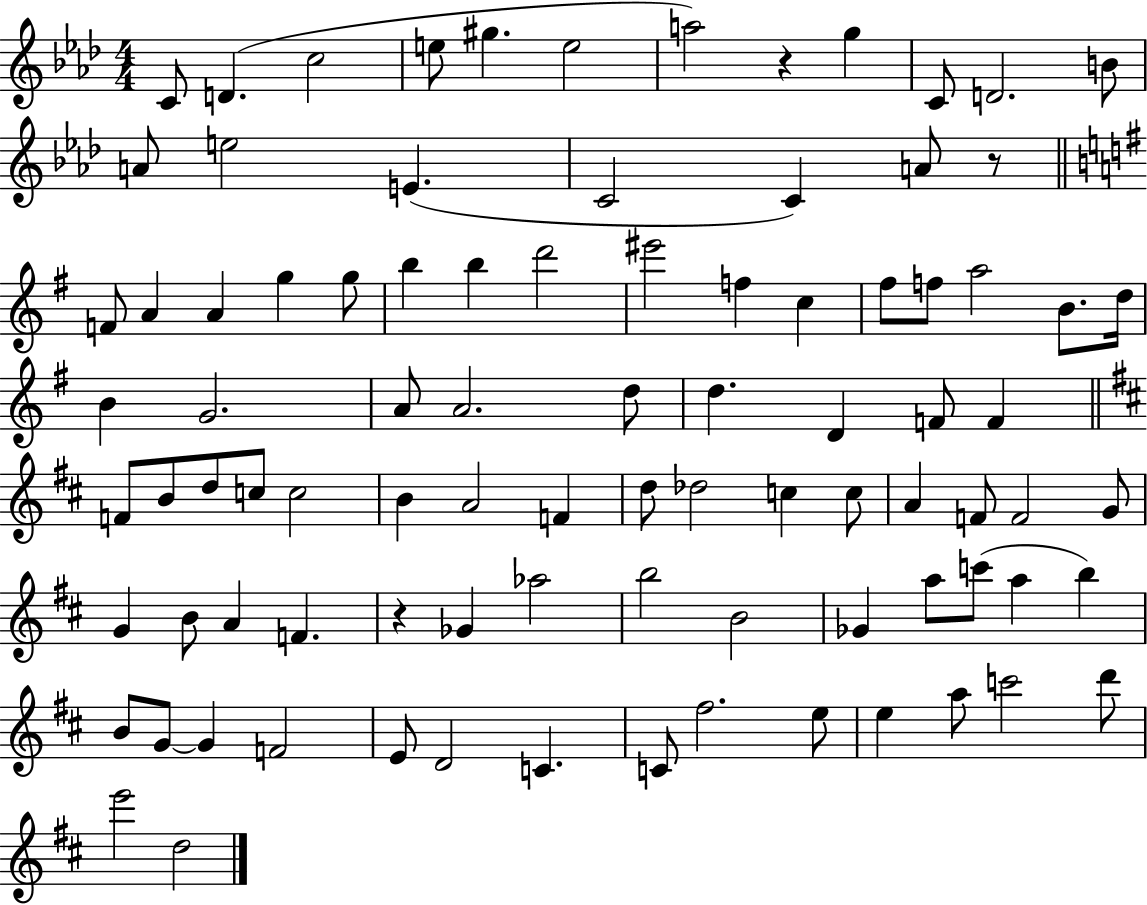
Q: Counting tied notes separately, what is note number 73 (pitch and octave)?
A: G4